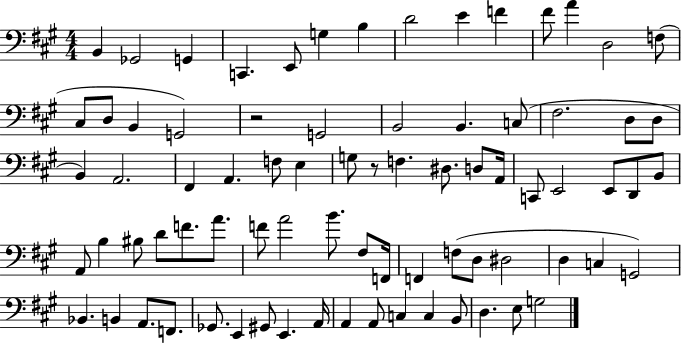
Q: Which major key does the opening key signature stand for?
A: A major